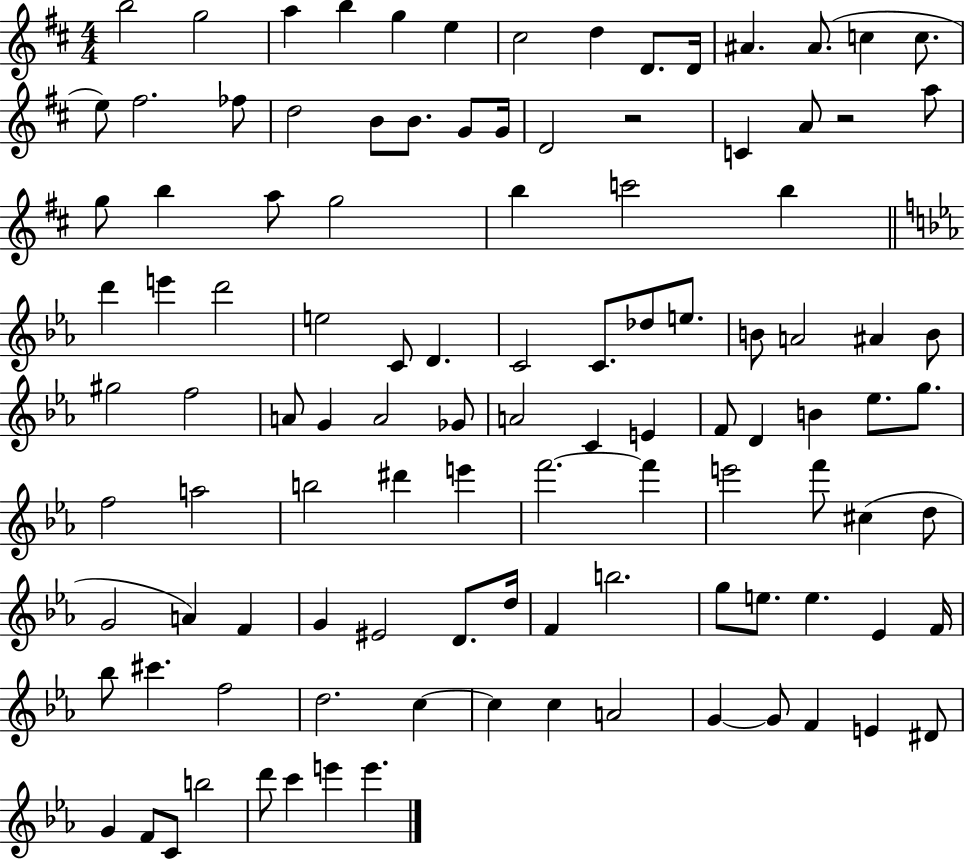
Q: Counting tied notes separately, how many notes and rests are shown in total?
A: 109